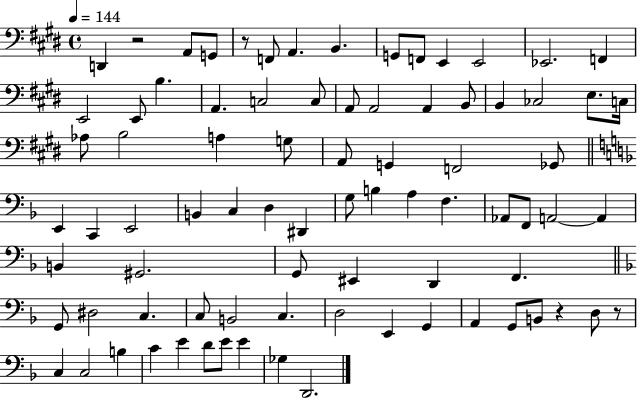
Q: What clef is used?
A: bass